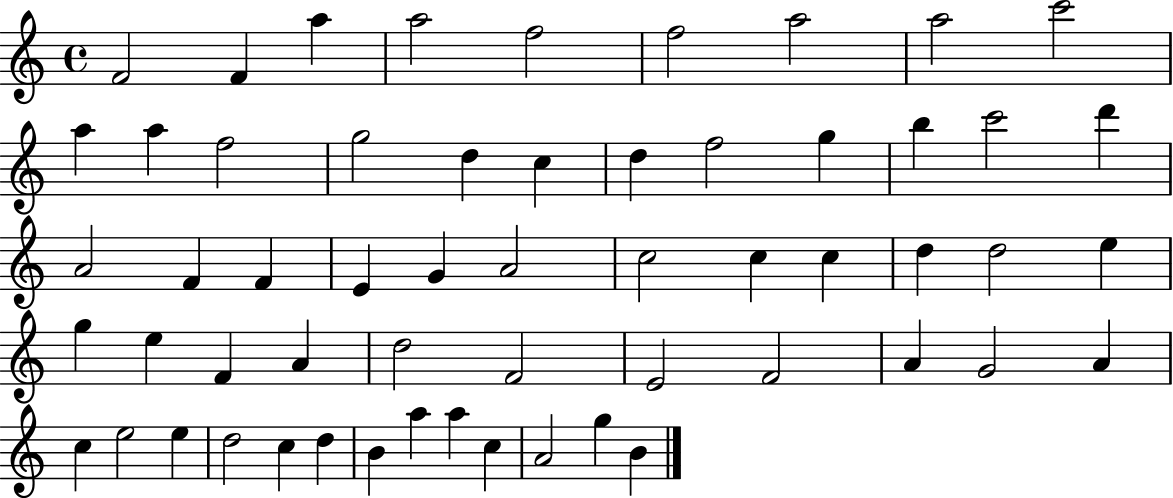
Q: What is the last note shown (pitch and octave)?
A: B4